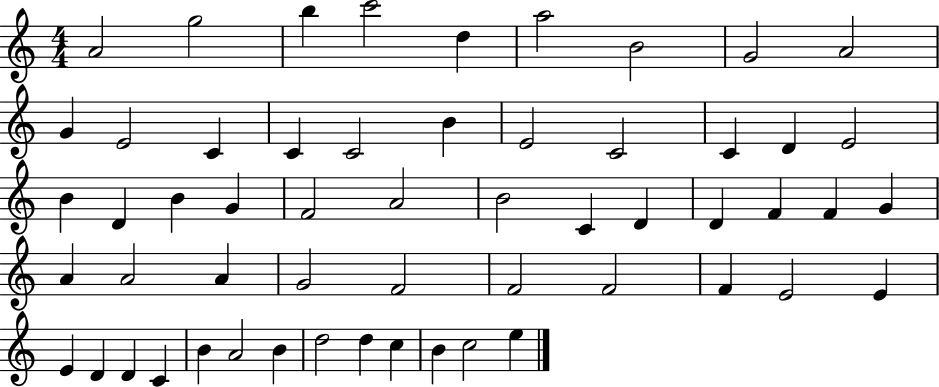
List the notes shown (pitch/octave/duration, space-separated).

A4/h G5/h B5/q C6/h D5/q A5/h B4/h G4/h A4/h G4/q E4/h C4/q C4/q C4/h B4/q E4/h C4/h C4/q D4/q E4/h B4/q D4/q B4/q G4/q F4/h A4/h B4/h C4/q D4/q D4/q F4/q F4/q G4/q A4/q A4/h A4/q G4/h F4/h F4/h F4/h F4/q E4/h E4/q E4/q D4/q D4/q C4/q B4/q A4/h B4/q D5/h D5/q C5/q B4/q C5/h E5/q